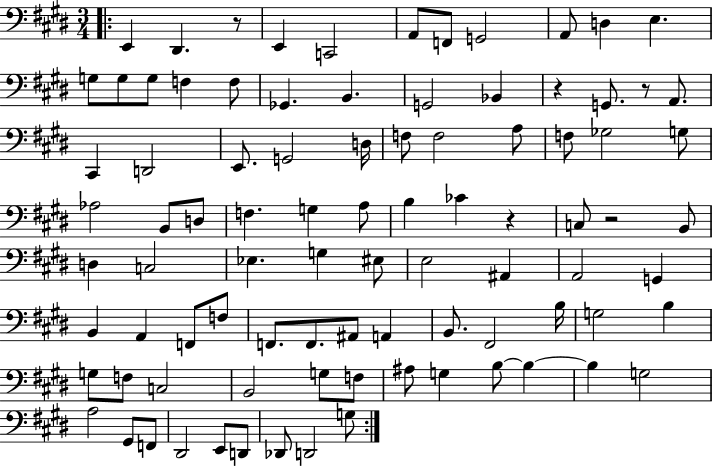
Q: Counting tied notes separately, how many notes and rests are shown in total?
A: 90